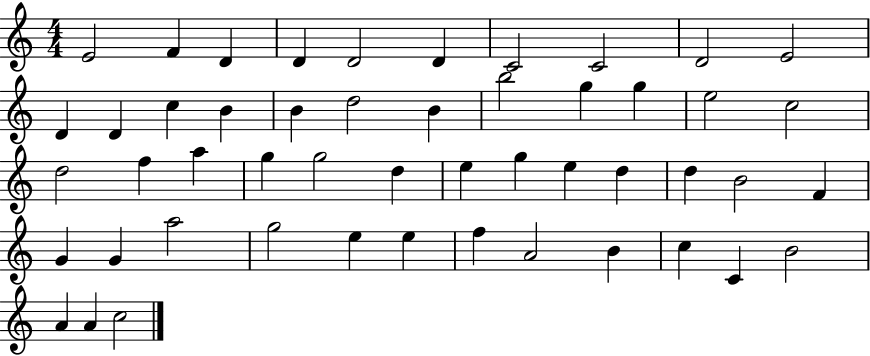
E4/h F4/q D4/q D4/q D4/h D4/q C4/h C4/h D4/h E4/h D4/q D4/q C5/q B4/q B4/q D5/h B4/q B5/h G5/q G5/q E5/h C5/h D5/h F5/q A5/q G5/q G5/h D5/q E5/q G5/q E5/q D5/q D5/q B4/h F4/q G4/q G4/q A5/h G5/h E5/q E5/q F5/q A4/h B4/q C5/q C4/q B4/h A4/q A4/q C5/h